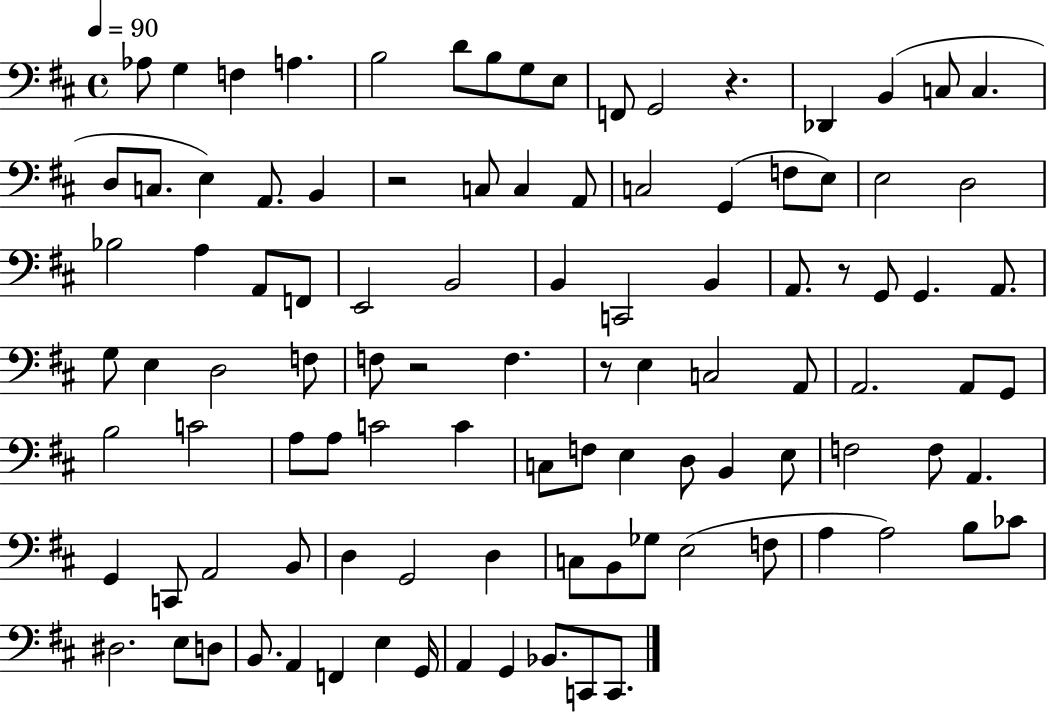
{
  \clef bass
  \time 4/4
  \defaultTimeSignature
  \key d \major
  \tempo 4 = 90
  aes8 g4 f4 a4. | b2 d'8 b8 g8 e8 | f,8 g,2 r4. | des,4 b,4( c8 c4. | \break d8 c8. e4) a,8. b,4 | r2 c8 c4 a,8 | c2 g,4( f8 e8) | e2 d2 | \break bes2 a4 a,8 f,8 | e,2 b,2 | b,4 c,2 b,4 | a,8. r8 g,8 g,4. a,8. | \break g8 e4 d2 f8 | f8 r2 f4. | r8 e4 c2 a,8 | a,2. a,8 g,8 | \break b2 c'2 | a8 a8 c'2 c'4 | c8 f8 e4 d8 b,4 e8 | f2 f8 a,4. | \break g,4 c,8 a,2 b,8 | d4 g,2 d4 | c8 b,8 ges8 e2( f8 | a4 a2) b8 ces'8 | \break dis2. e8 d8 | b,8. a,4 f,4 e4 g,16 | a,4 g,4 bes,8. c,8 c,8. | \bar "|."
}